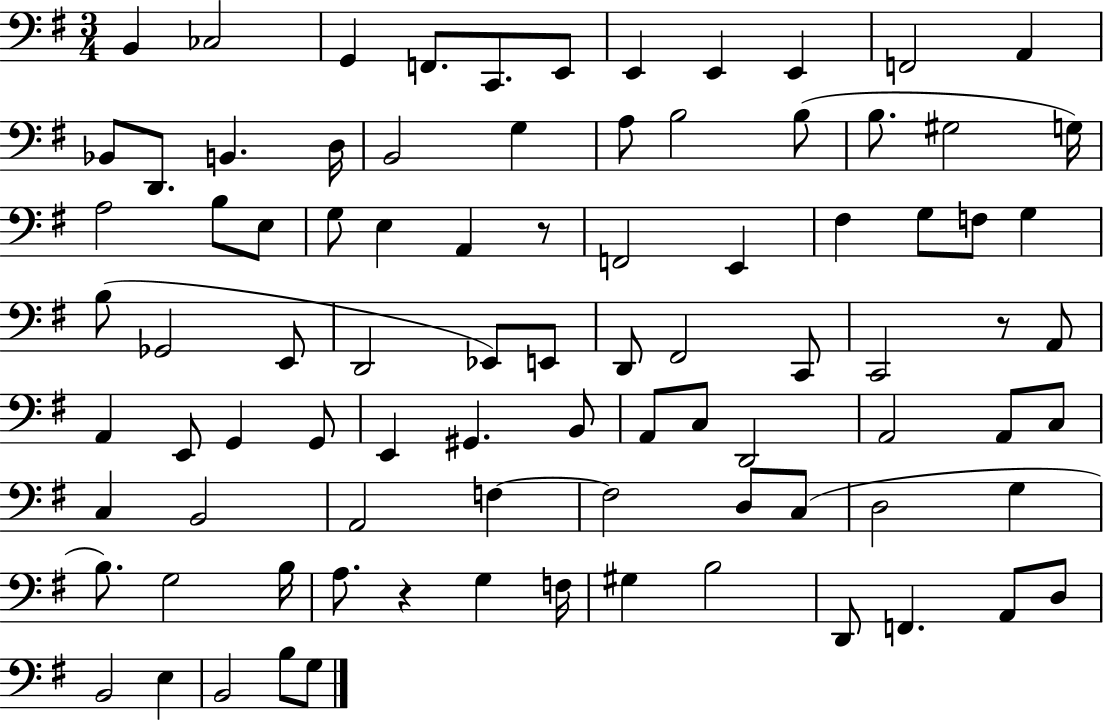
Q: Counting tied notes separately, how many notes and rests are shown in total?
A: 88